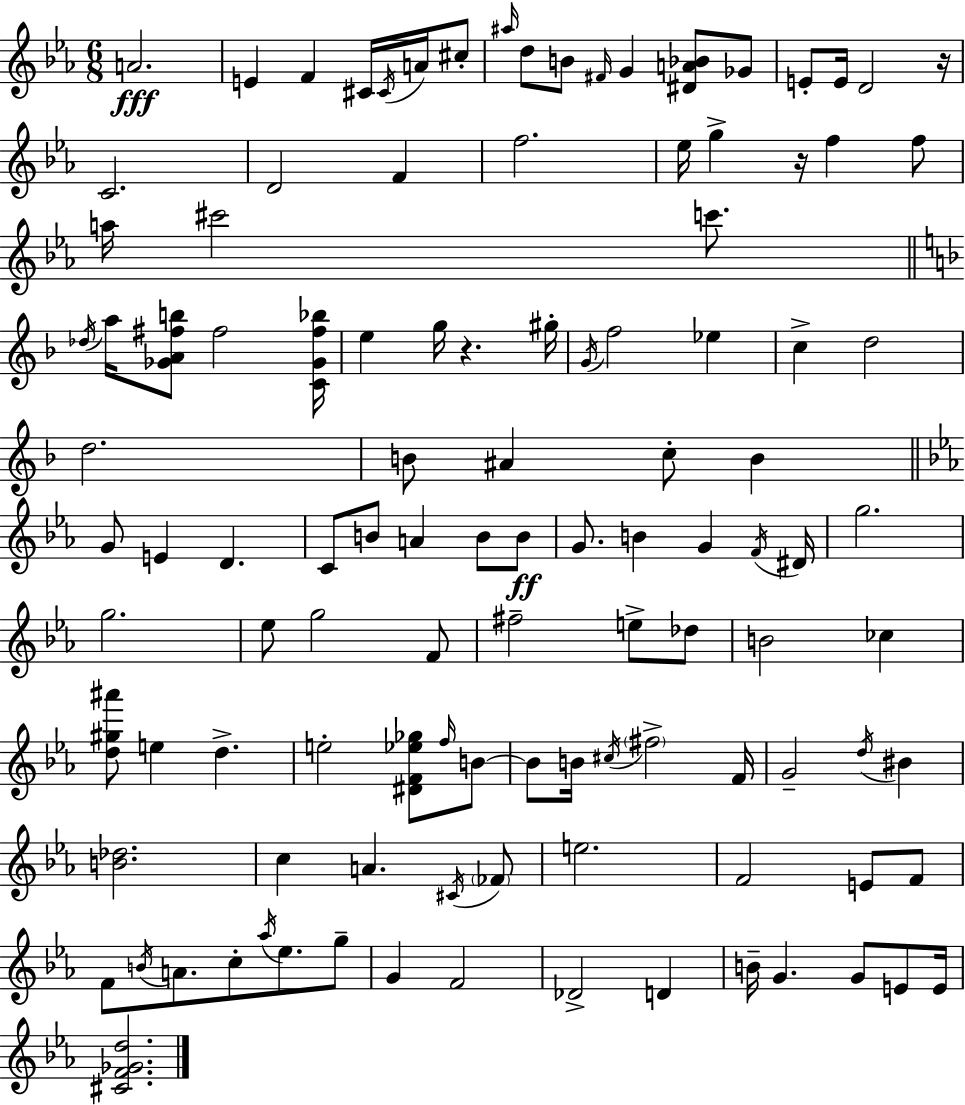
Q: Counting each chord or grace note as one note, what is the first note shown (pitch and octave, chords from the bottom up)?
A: A4